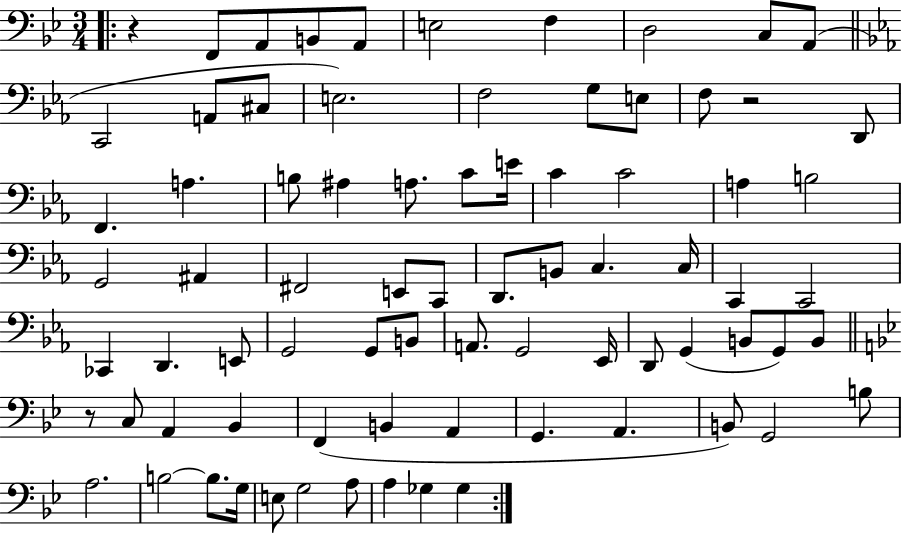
{
  \clef bass
  \numericTimeSignature
  \time 3/4
  \key bes \major
  \repeat volta 2 { \bar ".|:" r4 f,8 a,8 b,8 a,8 | e2 f4 | d2 c8 a,8( | \bar "||" \break \key c \minor c,2 a,8 cis8 | e2.) | f2 g8 e8 | f8 r2 d,8 | \break f,4. a4. | b8 ais4 a8. c'8 e'16 | c'4 c'2 | a4 b2 | \break g,2 ais,4 | fis,2 e,8 c,8 | d,8. b,8 c4. c16 | c,4 c,2 | \break ces,4 d,4. e,8 | g,2 g,8 b,8 | a,8. g,2 ees,16 | d,8 g,4( b,8 g,8) b,8 | \break \bar "||" \break \key g \minor r8 c8 a,4 bes,4 | f,4( b,4 a,4 | g,4. a,4. | b,8) g,2 b8 | \break a2. | b2~ b8. g16 | e8 g2 a8 | a4 ges4 ges4 | \break }
}